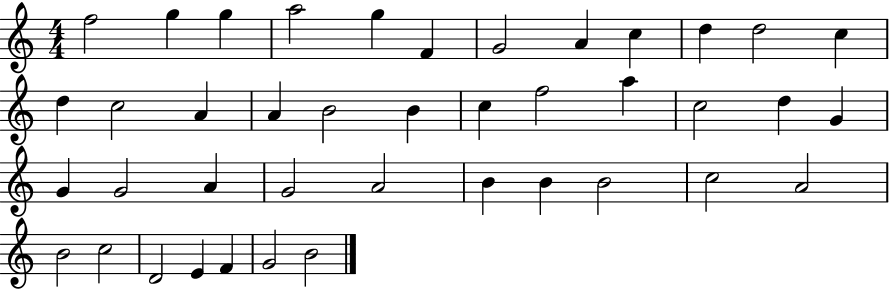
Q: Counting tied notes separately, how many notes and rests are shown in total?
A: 41